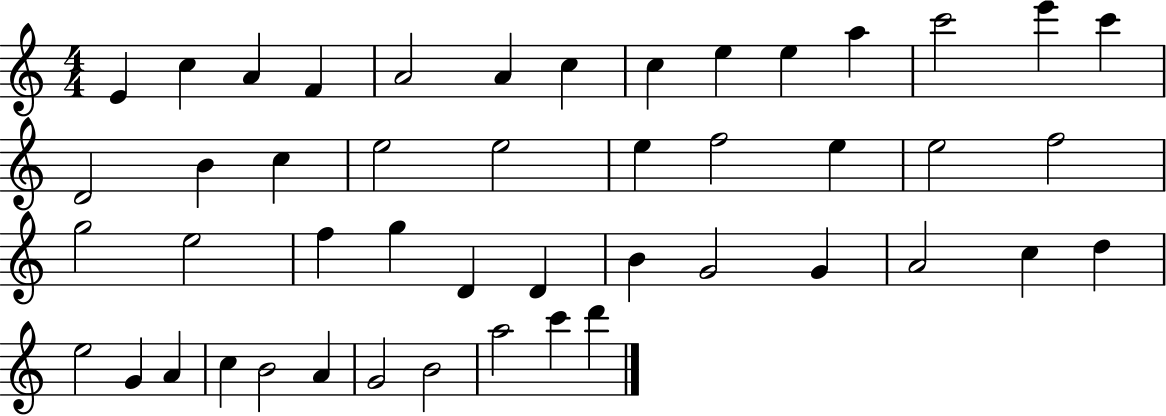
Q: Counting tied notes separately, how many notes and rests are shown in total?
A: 47